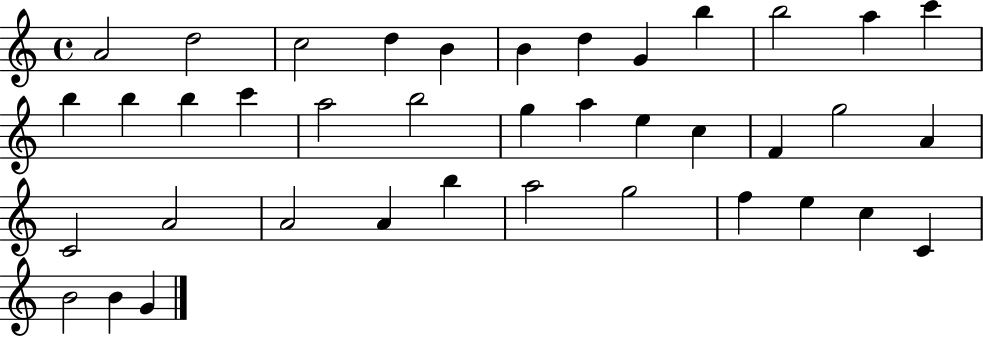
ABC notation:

X:1
T:
M:C
L:1/8
K:C
A4 d4 | c4 d2 B2 | B2 d2 G2 b2 | b4 a2 c'2 |
b2 b2 b2 c'2 | a4 b4 | g2 a2 e2 c2 | F2 g4 A2 |
C4 A4 | A4 A2 b2 | a4 g4 | f2 e2 c2 C2 |
B4 B2 G2 |]